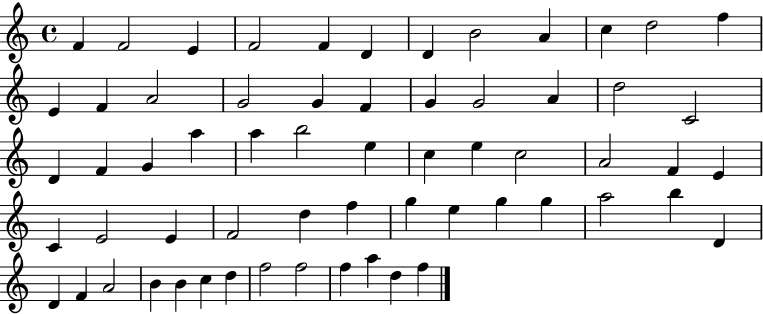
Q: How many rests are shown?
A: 0